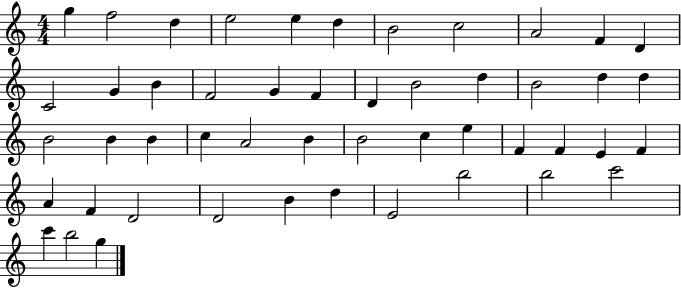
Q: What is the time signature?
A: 4/4